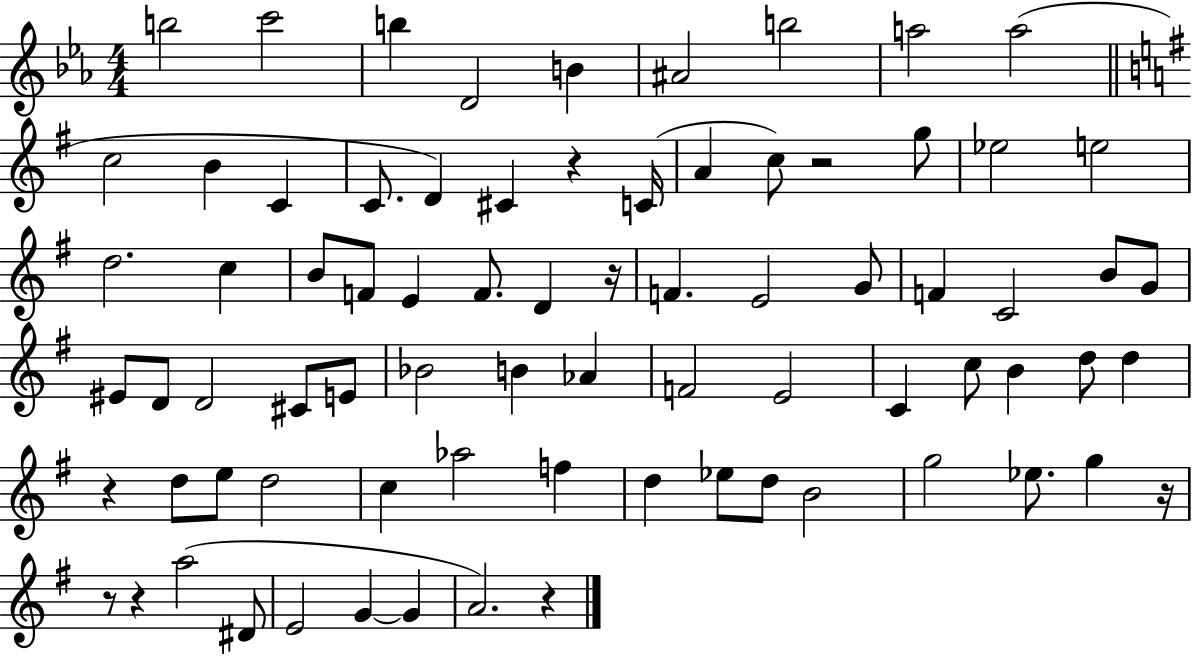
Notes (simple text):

B5/h C6/h B5/q D4/h B4/q A#4/h B5/h A5/h A5/h C5/h B4/q C4/q C4/e. D4/q C#4/q R/q C4/s A4/q C5/e R/h G5/e Eb5/h E5/h D5/h. C5/q B4/e F4/e E4/q F4/e. D4/q R/s F4/q. E4/h G4/e F4/q C4/h B4/e G4/e E#4/e D4/e D4/h C#4/e E4/e Bb4/h B4/q Ab4/q F4/h E4/h C4/q C5/e B4/q D5/e D5/q R/q D5/e E5/e D5/h C5/q Ab5/h F5/q D5/q Eb5/e D5/e B4/h G5/h Eb5/e. G5/q R/s R/e R/q A5/h D#4/e E4/h G4/q G4/q A4/h. R/q